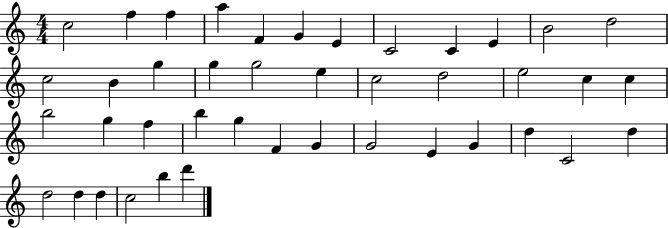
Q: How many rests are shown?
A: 0